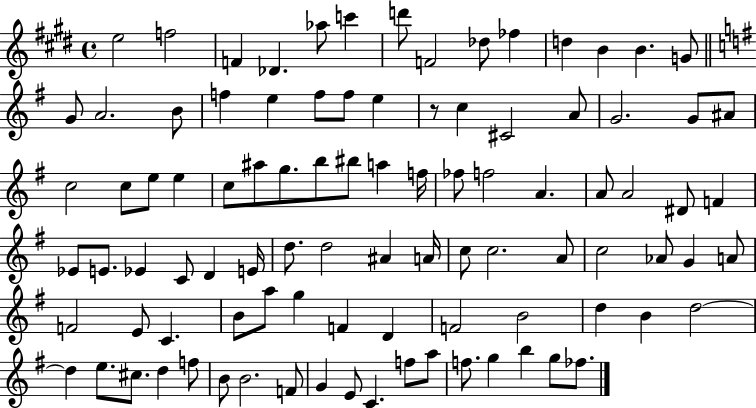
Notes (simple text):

E5/h F5/h F4/q Db4/q. Ab5/e C6/q D6/e F4/h Db5/e Fb5/q D5/q B4/q B4/q. G4/e G4/e A4/h. B4/e F5/q E5/q F5/e F5/e E5/q R/e C5/q C#4/h A4/e G4/h. G4/e A#4/e C5/h C5/e E5/e E5/q C5/e A#5/e G5/e. B5/e B#5/e A5/q F5/s Fb5/e F5/h A4/q. A4/e A4/h D#4/e F4/q Eb4/e E4/e. Eb4/q C4/e D4/q E4/s D5/e. D5/h A#4/q A4/s C5/e C5/h. A4/e C5/h Ab4/e G4/q A4/e F4/h E4/e C4/q. B4/e A5/e G5/q F4/q D4/q F4/h B4/h D5/q B4/q D5/h D5/q E5/e. C#5/e. D5/q F5/e B4/e B4/h. F4/e G4/q E4/e C4/q. F5/e A5/e F5/e. G5/q B5/q G5/e Fb5/e.